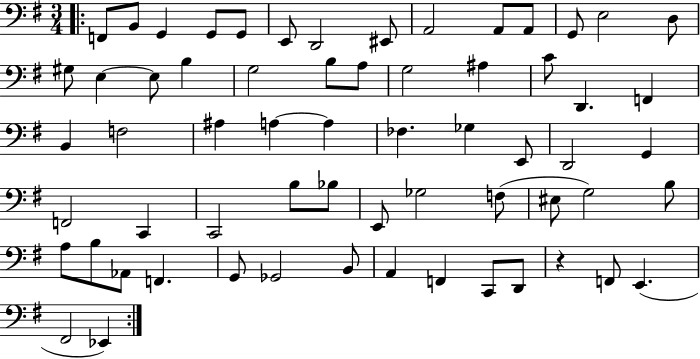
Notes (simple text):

F2/e B2/e G2/q G2/e G2/e E2/e D2/h E#2/e A2/h A2/e A2/e G2/e E3/h D3/e G#3/e E3/q E3/e B3/q G3/h B3/e A3/e G3/h A#3/q C4/e D2/q. F2/q B2/q F3/h A#3/q A3/q A3/q Fb3/q. Gb3/q E2/e D2/h G2/q F2/h C2/q C2/h B3/e Bb3/e E2/e Gb3/h F3/e E#3/e G3/h B3/e A3/e B3/e Ab2/e F2/q. G2/e Gb2/h B2/e A2/q F2/q C2/e D2/e R/q F2/e E2/q. F#2/h Eb2/q